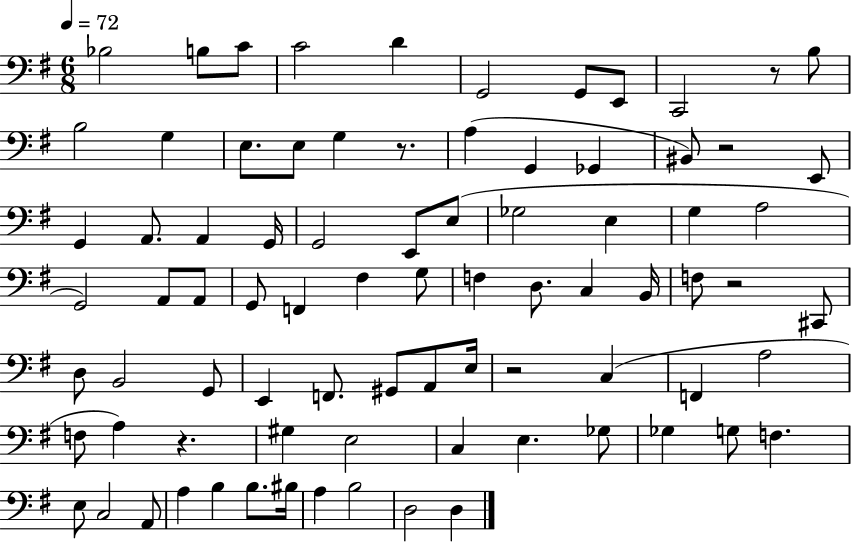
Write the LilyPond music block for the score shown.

{
  \clef bass
  \numericTimeSignature
  \time 6/8
  \key g \major
  \tempo 4 = 72
  bes2 b8 c'8 | c'2 d'4 | g,2 g,8 e,8 | c,2 r8 b8 | \break b2 g4 | e8. e8 g4 r8. | a4( g,4 ges,4 | bis,8) r2 e,8 | \break g,4 a,8. a,4 g,16 | g,2 e,8 e8( | ges2 e4 | g4 a2 | \break g,2) a,8 a,8 | g,8 f,4 fis4 g8 | f4 d8. c4 b,16 | f8 r2 cis,8 | \break d8 b,2 g,8 | e,4 f,8. gis,8 a,8 e16 | r2 c4( | f,4 a2 | \break f8 a4) r4. | gis4 e2 | c4 e4. ges8 | ges4 g8 f4. | \break e8 c2 a,8 | a4 b4 b8. bis16 | a4 b2 | d2 d4 | \break \bar "|."
}